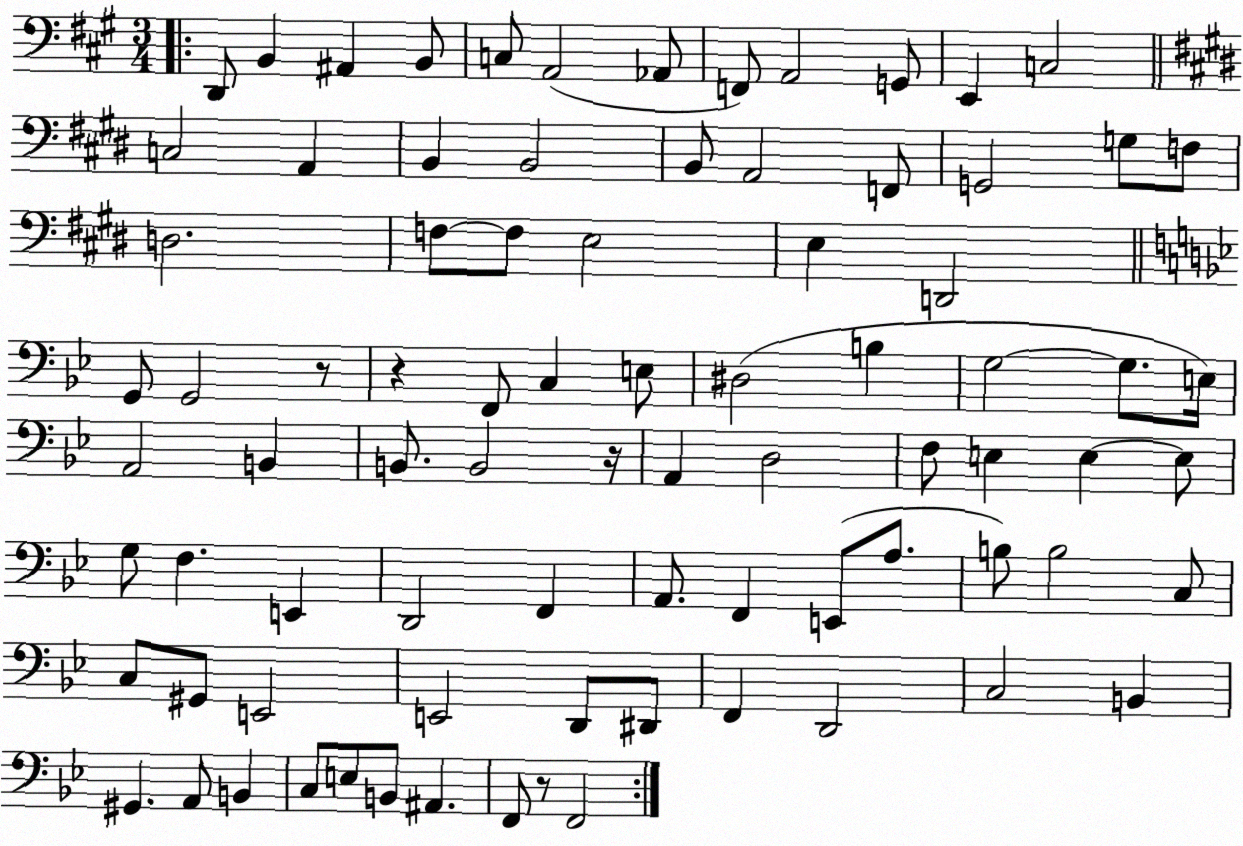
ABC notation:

X:1
T:
M:3/4
L:1/8
K:A clef=bass
|: D,, B,,2 ^A,,2 B,, | =C, (A,,4 _A,, | =F,,) A,,4 =G,, | E,,2 =C,4 ||
K:E clef=bass
=C,4 A,,2 | B,,2 B,,4 | B,, A,,4 =F,, | =G,,4 =G, =F, |
=D,6 | =F,- =F, E,4 | E,2 =D,,4 ||
K:Bb clef=bass
G,, G,,4 z | z2 F,, C,2 =E, | (^D,4 =B,2 | G,4- G,3/2 =E,/2) |
A,,4 =B,,2 | =B,,3/2 =B,,4 z/2 | A,,2 D,4 | F, =E,2 =E,2- =E, |
G, F,3 =E,,2 | D,,4 F,,2 | A,,3/2 F,,2 (=E,, A,3/2 | =B,) =B,4 C, |
C, ^G,, =E,,4 | =E,,4 D,, ^D,, | F,,2 D,,4 | C,4 =B,,2 |
^G,,3 A,, =B,,2 | C, =E, =B,, ^A,,3 | F,, z F,,4 :|